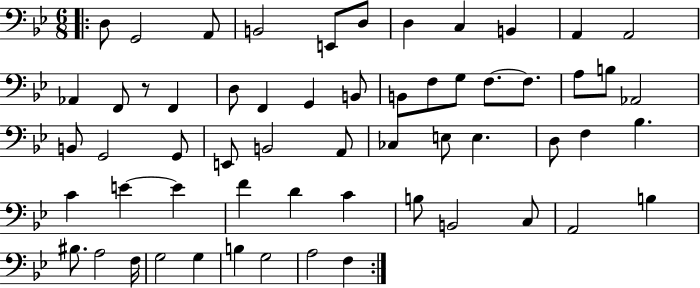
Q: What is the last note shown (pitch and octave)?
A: F3